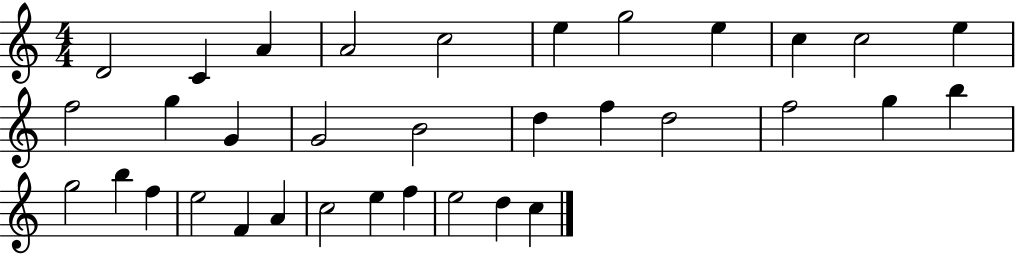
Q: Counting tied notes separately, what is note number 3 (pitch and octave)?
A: A4